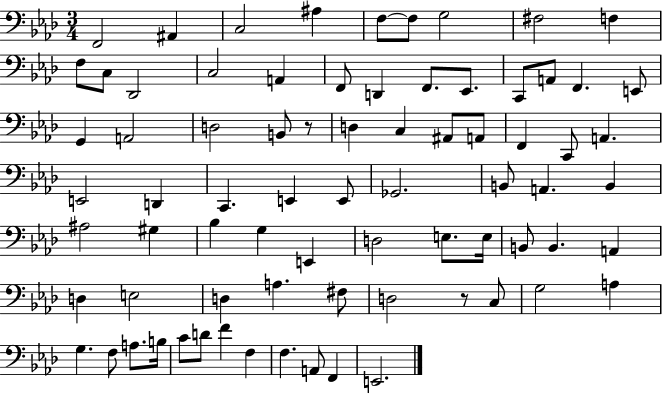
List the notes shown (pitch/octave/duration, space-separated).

F2/h A#2/q C3/h A#3/q F3/e F3/e G3/h F#3/h F3/q F3/e C3/e Db2/h C3/h A2/q F2/e D2/q F2/e. Eb2/e. C2/e A2/e F2/q. E2/e G2/q A2/h D3/h B2/e R/e D3/q C3/q A#2/e A2/e F2/q C2/e A2/q. E2/h D2/q C2/q. E2/q E2/e Gb2/h. B2/e A2/q. B2/q A#3/h G#3/q Bb3/q G3/q E2/q D3/h E3/e. E3/s B2/e B2/q. A2/q D3/q E3/h D3/q A3/q. F#3/e D3/h R/e C3/e G3/h A3/q G3/q. F3/e A3/e. B3/s C4/e D4/e F4/q F3/q F3/q. A2/e F2/q E2/h.